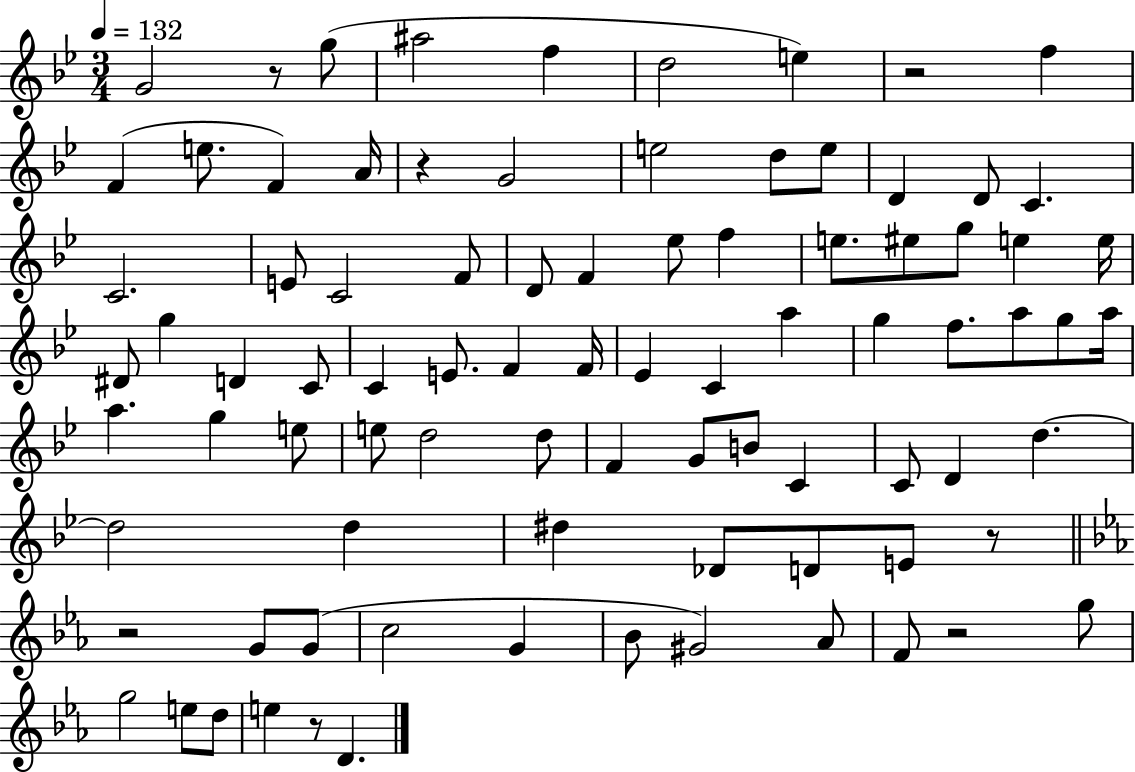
G4/h R/e G5/e A#5/h F5/q D5/h E5/q R/h F5/q F4/q E5/e. F4/q A4/s R/q G4/h E5/h D5/e E5/e D4/q D4/e C4/q. C4/h. E4/e C4/h F4/e D4/e F4/q Eb5/e F5/q E5/e. E#5/e G5/e E5/q E5/s D#4/e G5/q D4/q C4/e C4/q E4/e. F4/q F4/s Eb4/q C4/q A5/q G5/q F5/e. A5/e G5/e A5/s A5/q. G5/q E5/e E5/e D5/h D5/e F4/q G4/e B4/e C4/q C4/e D4/q D5/q. D5/h D5/q D#5/q Db4/e D4/e E4/e R/e R/h G4/e G4/e C5/h G4/q Bb4/e G#4/h Ab4/e F4/e R/h G5/e G5/h E5/e D5/e E5/q R/e D4/q.